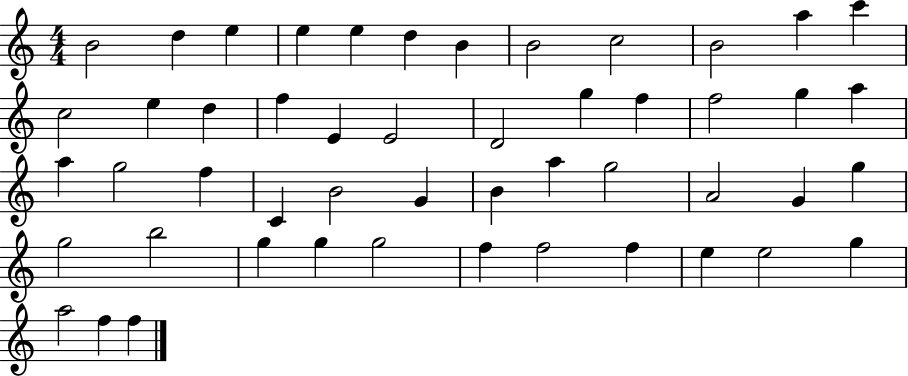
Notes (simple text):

B4/h D5/q E5/q E5/q E5/q D5/q B4/q B4/h C5/h B4/h A5/q C6/q C5/h E5/q D5/q F5/q E4/q E4/h D4/h G5/q F5/q F5/h G5/q A5/q A5/q G5/h F5/q C4/q B4/h G4/q B4/q A5/q G5/h A4/h G4/q G5/q G5/h B5/h G5/q G5/q G5/h F5/q F5/h F5/q E5/q E5/h G5/q A5/h F5/q F5/q